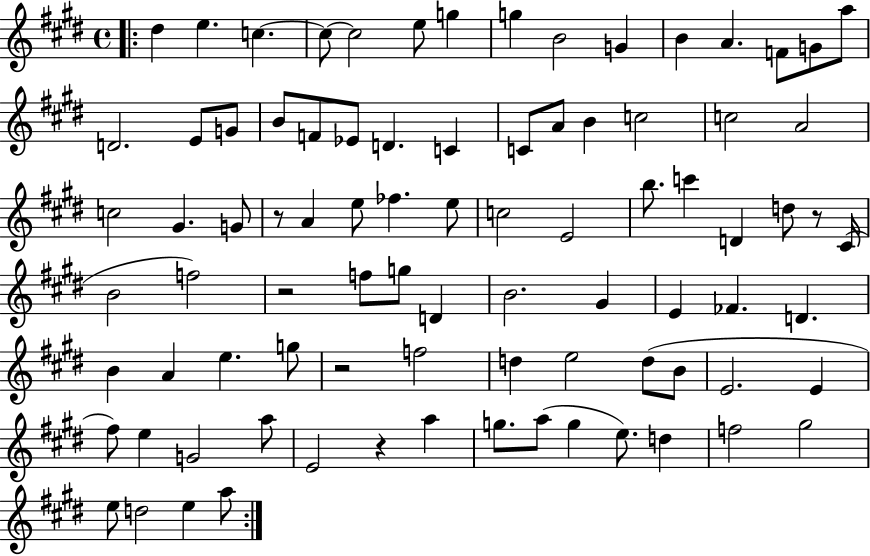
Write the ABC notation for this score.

X:1
T:
M:C
L:1/8
K:E
|: d2 e3 =c3- | =c- =c4 e =g2 | =g2 B4 =G2 | B2 A3 =F =G a |
=D6 E =G | B =F _E =D3 =C2 | =C A B2 =c4 | =c4 A4 |
=c4 G3 =G | z A2 e _f3 e | =c4 E4 | b3/2 =c'2 =D2 =d z (^C/2 |
B4 =f4) | z4 =f =g =D2 | B6 G2 | E2 _F3 =D3 |
B2 A2 e3 =g | z4 =f4 | =d2 e4 (=d B | E6 E2 |
f) e2 =G4 a | E4 z2 a2 | =g3/2 (a =g2 e3/2) =d2 | =f4 g4 |
e =d4 e2 a :|